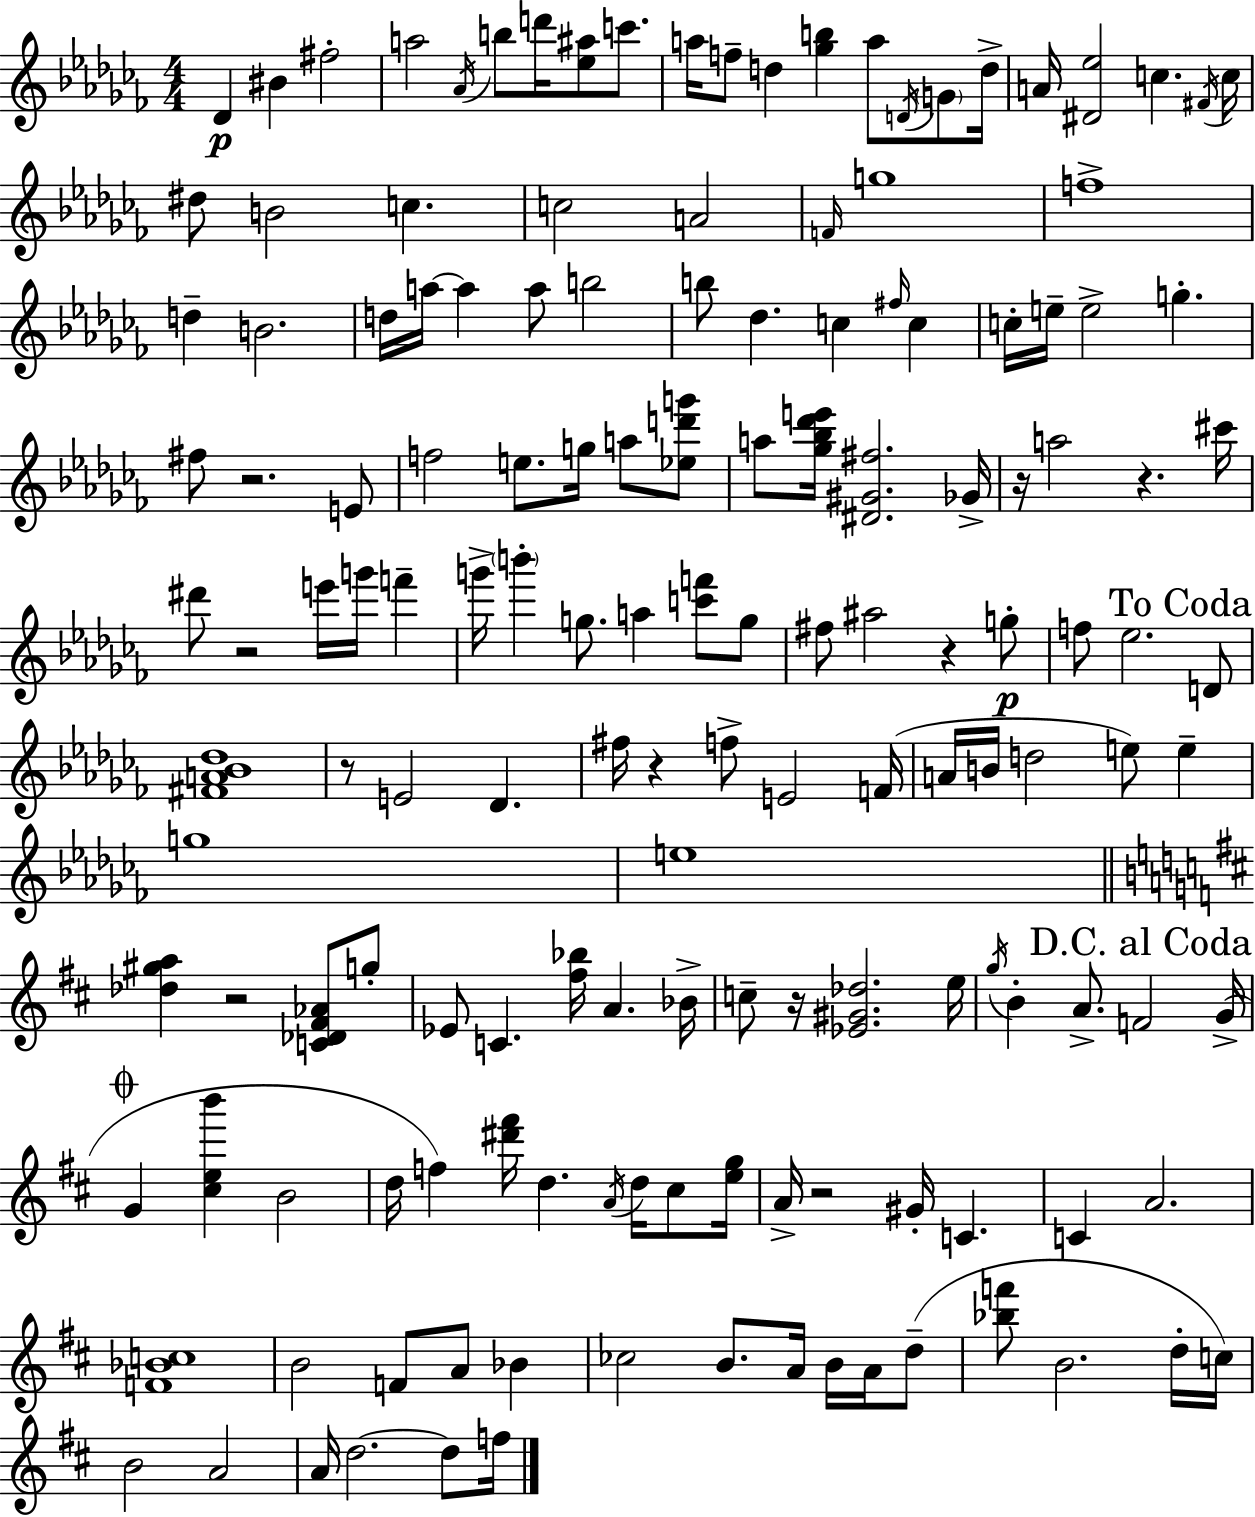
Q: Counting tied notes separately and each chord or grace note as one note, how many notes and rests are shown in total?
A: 152